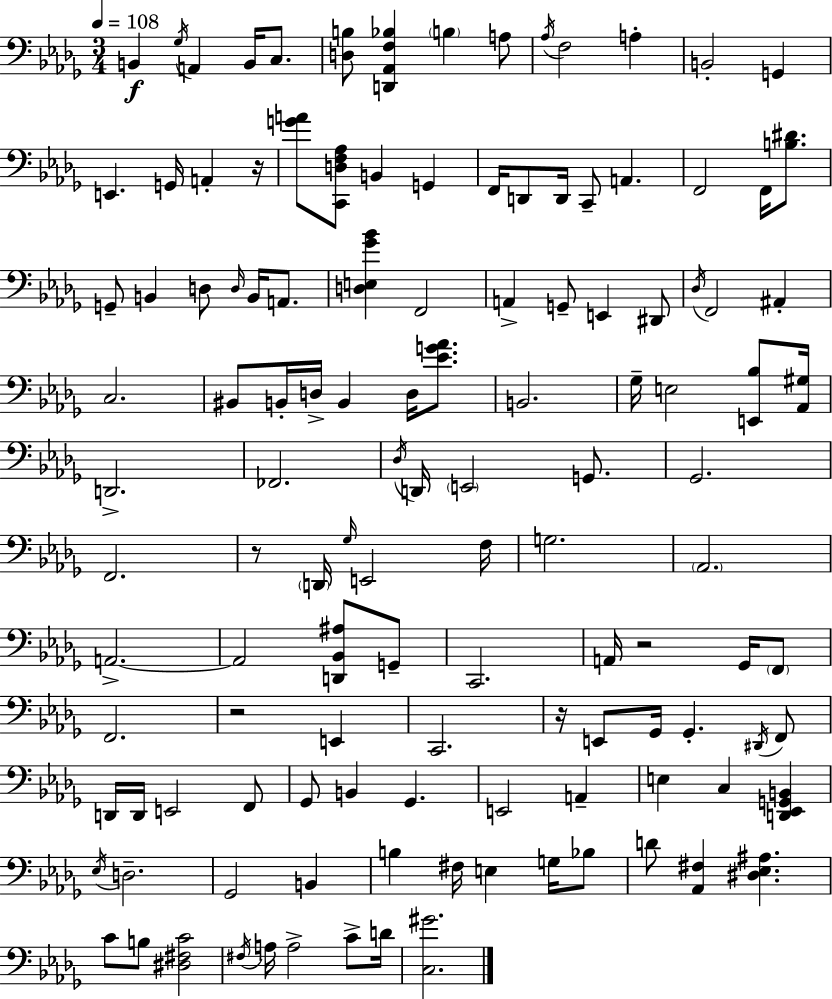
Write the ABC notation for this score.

X:1
T:
M:3/4
L:1/8
Q:1/4=108
K:Bbm clef=bass
!f!=B,,2 {/G,/2} =A,,2 =B,,/2 C,3/2 | [=D,=B,] [=D,,A,,F,_B,]2 =B,2 =A, | {/A,/2} F,4 .=A,2 | .=B,,4 =G,,2 |
=E,,3 =G,,/2 .=A,,2 z/2 | [=G=A] [C,,=D,F,_A,] =B,,2 =G,,2 | F,,/2 =D,, =D,,/2 !tenuto!C,, =A,,3 | F,,4 F,,/2 [=B,^D]3/2 |
!tenuto!=G,, =B,,2 =D, {=D,/2} =B,,/2 =A,,3/2 | [=D,=E,GB]2 F,,4 | !accent!=A,,2 !tenuto!=G,, =E,,2 ^D,, | {/D,/2} F,,4 .^A,,2 |
C,6 | ^B,, .=B,,/2 !accent!=D,/2 =B,,2 =D,/2 [E=GA]3/2 | =B,,6 | !tenuto!G,/2 =E,4 [=E,,B,] [A,,^G,]/2 |
!accent!=D,,6 | _F,,6 | {/D,/2} =D,,/2 =E,,4 =G,,3/2 | G,,6 |
F,,6 | z =D,,/2 {G,/2} =E,,4 F,/2 | =G,6 | A,,6 |
!accent!=A,,6- | =A,,4 [=D,,B,,^A,] !tenuto!=G,, | C,,6 | =A,,/2 z4 G,,/2 F,, |
F,,6 | z4 =E,,2 | C,,6 | z/2 =E,, G,,/2 .G,,3 {/^D,,/2} F,, |
=D,,/2 =D,,/2 =E,,4 F,, | G,, =B,,2 G,,3 | =E,,4 !tenuto!=A,,2 | =E,2 C,2 [=D,,_E,,=G,,=B,,]2 |
{/E,/2} !tenuto!=D,6 | G,,4 =B,,2 | =B,2 ^F,/2 =E,2 =G,/2 _B, | =D [A,,^F,]2 [^D,E,^A,]3 |
C =B, [^D,^F,C]4 | {/^F,/2} =A,/2 !accent!=A,4 !accent!C =D/2 | [C,^G]6 |]